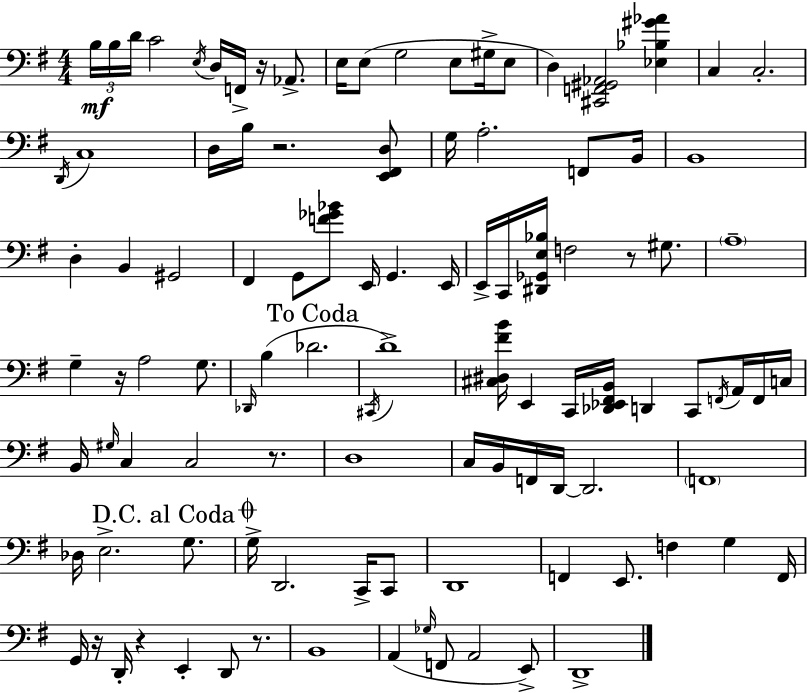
3(B3/s B3/s D4/s) C4/h {E3/s} D3/s F2/s R/s Ab2/e. E3/s E3/e G3/h E3/e G#3/s E3/e D3/q [C#2,F2,G#2,Ab2]/h [Eb3,Bb3,G#4,Ab4]/q C3/q C3/h. {D2/s} C3/w D3/s B3/s R/h. [E2,F#2,D3]/e G3/s A3/h. F2/e B2/s B2/w D3/q B2/q G#2/h F#2/q G2/e [F4,Gb4,Bb4]/e E2/s G2/q. E2/s E2/s C2/s [D#2,Gb2,E3,Bb3]/s F3/h R/e G#3/e. A3/w G3/q R/s A3/h G3/e. {Db2/s} B3/q Db4/h. {C#2/s} D4/w [C#3,D#3,F#4,B4]/s E2/q C2/s [Db2,Eb2,F#2,B2]/s D2/q C2/e {F2/s} A2/s F2/s C3/s B2/s {G#3/s} C3/q C3/h R/e. D3/w C3/s B2/s F2/s D2/s D2/h. F2/w Db3/s E3/h. G3/e. G3/s D2/h. C2/s C2/e D2/w F2/q E2/e. F3/q G3/q F2/s G2/s R/s D2/s R/q E2/q D2/e R/e. B2/w A2/q {Gb3/s} F2/e A2/h E2/e D2/w